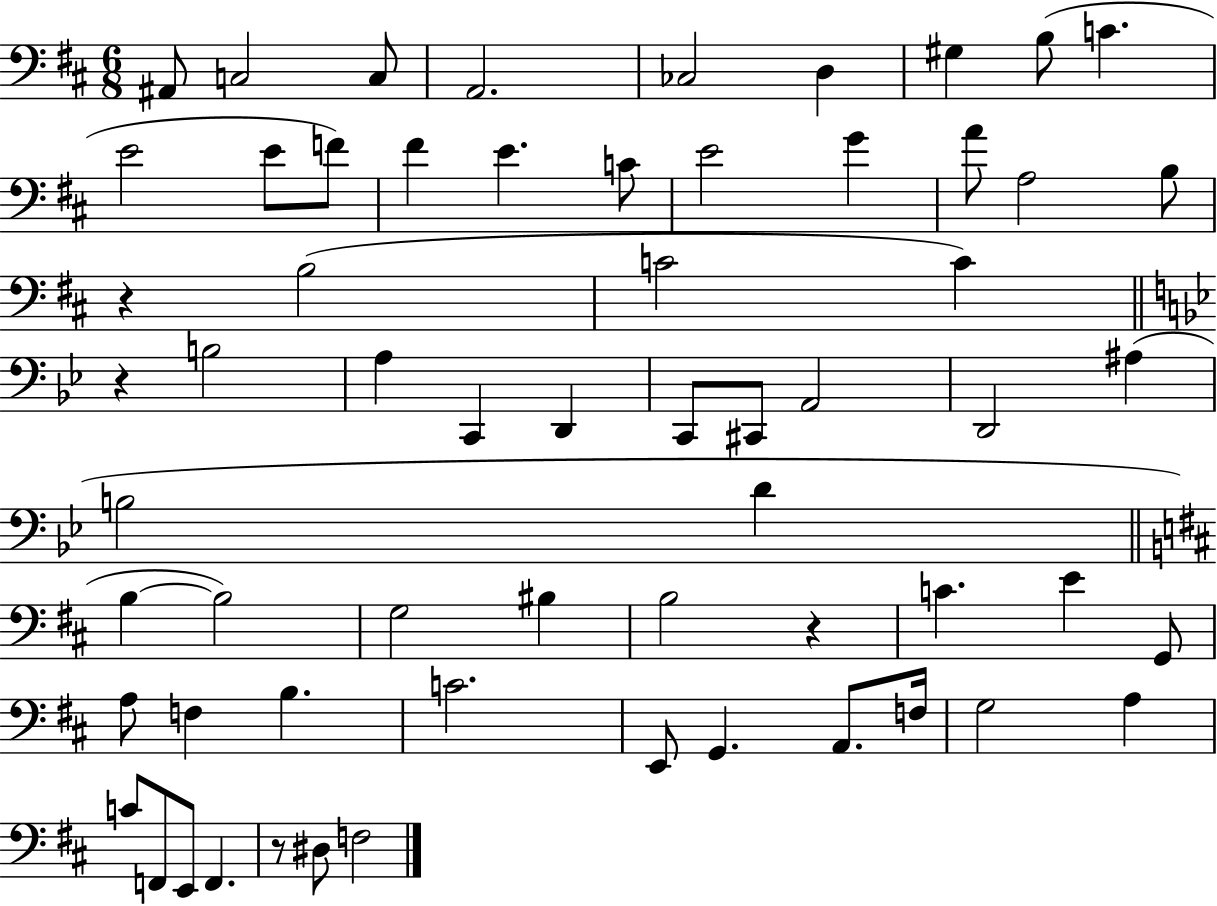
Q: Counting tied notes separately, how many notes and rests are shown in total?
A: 62